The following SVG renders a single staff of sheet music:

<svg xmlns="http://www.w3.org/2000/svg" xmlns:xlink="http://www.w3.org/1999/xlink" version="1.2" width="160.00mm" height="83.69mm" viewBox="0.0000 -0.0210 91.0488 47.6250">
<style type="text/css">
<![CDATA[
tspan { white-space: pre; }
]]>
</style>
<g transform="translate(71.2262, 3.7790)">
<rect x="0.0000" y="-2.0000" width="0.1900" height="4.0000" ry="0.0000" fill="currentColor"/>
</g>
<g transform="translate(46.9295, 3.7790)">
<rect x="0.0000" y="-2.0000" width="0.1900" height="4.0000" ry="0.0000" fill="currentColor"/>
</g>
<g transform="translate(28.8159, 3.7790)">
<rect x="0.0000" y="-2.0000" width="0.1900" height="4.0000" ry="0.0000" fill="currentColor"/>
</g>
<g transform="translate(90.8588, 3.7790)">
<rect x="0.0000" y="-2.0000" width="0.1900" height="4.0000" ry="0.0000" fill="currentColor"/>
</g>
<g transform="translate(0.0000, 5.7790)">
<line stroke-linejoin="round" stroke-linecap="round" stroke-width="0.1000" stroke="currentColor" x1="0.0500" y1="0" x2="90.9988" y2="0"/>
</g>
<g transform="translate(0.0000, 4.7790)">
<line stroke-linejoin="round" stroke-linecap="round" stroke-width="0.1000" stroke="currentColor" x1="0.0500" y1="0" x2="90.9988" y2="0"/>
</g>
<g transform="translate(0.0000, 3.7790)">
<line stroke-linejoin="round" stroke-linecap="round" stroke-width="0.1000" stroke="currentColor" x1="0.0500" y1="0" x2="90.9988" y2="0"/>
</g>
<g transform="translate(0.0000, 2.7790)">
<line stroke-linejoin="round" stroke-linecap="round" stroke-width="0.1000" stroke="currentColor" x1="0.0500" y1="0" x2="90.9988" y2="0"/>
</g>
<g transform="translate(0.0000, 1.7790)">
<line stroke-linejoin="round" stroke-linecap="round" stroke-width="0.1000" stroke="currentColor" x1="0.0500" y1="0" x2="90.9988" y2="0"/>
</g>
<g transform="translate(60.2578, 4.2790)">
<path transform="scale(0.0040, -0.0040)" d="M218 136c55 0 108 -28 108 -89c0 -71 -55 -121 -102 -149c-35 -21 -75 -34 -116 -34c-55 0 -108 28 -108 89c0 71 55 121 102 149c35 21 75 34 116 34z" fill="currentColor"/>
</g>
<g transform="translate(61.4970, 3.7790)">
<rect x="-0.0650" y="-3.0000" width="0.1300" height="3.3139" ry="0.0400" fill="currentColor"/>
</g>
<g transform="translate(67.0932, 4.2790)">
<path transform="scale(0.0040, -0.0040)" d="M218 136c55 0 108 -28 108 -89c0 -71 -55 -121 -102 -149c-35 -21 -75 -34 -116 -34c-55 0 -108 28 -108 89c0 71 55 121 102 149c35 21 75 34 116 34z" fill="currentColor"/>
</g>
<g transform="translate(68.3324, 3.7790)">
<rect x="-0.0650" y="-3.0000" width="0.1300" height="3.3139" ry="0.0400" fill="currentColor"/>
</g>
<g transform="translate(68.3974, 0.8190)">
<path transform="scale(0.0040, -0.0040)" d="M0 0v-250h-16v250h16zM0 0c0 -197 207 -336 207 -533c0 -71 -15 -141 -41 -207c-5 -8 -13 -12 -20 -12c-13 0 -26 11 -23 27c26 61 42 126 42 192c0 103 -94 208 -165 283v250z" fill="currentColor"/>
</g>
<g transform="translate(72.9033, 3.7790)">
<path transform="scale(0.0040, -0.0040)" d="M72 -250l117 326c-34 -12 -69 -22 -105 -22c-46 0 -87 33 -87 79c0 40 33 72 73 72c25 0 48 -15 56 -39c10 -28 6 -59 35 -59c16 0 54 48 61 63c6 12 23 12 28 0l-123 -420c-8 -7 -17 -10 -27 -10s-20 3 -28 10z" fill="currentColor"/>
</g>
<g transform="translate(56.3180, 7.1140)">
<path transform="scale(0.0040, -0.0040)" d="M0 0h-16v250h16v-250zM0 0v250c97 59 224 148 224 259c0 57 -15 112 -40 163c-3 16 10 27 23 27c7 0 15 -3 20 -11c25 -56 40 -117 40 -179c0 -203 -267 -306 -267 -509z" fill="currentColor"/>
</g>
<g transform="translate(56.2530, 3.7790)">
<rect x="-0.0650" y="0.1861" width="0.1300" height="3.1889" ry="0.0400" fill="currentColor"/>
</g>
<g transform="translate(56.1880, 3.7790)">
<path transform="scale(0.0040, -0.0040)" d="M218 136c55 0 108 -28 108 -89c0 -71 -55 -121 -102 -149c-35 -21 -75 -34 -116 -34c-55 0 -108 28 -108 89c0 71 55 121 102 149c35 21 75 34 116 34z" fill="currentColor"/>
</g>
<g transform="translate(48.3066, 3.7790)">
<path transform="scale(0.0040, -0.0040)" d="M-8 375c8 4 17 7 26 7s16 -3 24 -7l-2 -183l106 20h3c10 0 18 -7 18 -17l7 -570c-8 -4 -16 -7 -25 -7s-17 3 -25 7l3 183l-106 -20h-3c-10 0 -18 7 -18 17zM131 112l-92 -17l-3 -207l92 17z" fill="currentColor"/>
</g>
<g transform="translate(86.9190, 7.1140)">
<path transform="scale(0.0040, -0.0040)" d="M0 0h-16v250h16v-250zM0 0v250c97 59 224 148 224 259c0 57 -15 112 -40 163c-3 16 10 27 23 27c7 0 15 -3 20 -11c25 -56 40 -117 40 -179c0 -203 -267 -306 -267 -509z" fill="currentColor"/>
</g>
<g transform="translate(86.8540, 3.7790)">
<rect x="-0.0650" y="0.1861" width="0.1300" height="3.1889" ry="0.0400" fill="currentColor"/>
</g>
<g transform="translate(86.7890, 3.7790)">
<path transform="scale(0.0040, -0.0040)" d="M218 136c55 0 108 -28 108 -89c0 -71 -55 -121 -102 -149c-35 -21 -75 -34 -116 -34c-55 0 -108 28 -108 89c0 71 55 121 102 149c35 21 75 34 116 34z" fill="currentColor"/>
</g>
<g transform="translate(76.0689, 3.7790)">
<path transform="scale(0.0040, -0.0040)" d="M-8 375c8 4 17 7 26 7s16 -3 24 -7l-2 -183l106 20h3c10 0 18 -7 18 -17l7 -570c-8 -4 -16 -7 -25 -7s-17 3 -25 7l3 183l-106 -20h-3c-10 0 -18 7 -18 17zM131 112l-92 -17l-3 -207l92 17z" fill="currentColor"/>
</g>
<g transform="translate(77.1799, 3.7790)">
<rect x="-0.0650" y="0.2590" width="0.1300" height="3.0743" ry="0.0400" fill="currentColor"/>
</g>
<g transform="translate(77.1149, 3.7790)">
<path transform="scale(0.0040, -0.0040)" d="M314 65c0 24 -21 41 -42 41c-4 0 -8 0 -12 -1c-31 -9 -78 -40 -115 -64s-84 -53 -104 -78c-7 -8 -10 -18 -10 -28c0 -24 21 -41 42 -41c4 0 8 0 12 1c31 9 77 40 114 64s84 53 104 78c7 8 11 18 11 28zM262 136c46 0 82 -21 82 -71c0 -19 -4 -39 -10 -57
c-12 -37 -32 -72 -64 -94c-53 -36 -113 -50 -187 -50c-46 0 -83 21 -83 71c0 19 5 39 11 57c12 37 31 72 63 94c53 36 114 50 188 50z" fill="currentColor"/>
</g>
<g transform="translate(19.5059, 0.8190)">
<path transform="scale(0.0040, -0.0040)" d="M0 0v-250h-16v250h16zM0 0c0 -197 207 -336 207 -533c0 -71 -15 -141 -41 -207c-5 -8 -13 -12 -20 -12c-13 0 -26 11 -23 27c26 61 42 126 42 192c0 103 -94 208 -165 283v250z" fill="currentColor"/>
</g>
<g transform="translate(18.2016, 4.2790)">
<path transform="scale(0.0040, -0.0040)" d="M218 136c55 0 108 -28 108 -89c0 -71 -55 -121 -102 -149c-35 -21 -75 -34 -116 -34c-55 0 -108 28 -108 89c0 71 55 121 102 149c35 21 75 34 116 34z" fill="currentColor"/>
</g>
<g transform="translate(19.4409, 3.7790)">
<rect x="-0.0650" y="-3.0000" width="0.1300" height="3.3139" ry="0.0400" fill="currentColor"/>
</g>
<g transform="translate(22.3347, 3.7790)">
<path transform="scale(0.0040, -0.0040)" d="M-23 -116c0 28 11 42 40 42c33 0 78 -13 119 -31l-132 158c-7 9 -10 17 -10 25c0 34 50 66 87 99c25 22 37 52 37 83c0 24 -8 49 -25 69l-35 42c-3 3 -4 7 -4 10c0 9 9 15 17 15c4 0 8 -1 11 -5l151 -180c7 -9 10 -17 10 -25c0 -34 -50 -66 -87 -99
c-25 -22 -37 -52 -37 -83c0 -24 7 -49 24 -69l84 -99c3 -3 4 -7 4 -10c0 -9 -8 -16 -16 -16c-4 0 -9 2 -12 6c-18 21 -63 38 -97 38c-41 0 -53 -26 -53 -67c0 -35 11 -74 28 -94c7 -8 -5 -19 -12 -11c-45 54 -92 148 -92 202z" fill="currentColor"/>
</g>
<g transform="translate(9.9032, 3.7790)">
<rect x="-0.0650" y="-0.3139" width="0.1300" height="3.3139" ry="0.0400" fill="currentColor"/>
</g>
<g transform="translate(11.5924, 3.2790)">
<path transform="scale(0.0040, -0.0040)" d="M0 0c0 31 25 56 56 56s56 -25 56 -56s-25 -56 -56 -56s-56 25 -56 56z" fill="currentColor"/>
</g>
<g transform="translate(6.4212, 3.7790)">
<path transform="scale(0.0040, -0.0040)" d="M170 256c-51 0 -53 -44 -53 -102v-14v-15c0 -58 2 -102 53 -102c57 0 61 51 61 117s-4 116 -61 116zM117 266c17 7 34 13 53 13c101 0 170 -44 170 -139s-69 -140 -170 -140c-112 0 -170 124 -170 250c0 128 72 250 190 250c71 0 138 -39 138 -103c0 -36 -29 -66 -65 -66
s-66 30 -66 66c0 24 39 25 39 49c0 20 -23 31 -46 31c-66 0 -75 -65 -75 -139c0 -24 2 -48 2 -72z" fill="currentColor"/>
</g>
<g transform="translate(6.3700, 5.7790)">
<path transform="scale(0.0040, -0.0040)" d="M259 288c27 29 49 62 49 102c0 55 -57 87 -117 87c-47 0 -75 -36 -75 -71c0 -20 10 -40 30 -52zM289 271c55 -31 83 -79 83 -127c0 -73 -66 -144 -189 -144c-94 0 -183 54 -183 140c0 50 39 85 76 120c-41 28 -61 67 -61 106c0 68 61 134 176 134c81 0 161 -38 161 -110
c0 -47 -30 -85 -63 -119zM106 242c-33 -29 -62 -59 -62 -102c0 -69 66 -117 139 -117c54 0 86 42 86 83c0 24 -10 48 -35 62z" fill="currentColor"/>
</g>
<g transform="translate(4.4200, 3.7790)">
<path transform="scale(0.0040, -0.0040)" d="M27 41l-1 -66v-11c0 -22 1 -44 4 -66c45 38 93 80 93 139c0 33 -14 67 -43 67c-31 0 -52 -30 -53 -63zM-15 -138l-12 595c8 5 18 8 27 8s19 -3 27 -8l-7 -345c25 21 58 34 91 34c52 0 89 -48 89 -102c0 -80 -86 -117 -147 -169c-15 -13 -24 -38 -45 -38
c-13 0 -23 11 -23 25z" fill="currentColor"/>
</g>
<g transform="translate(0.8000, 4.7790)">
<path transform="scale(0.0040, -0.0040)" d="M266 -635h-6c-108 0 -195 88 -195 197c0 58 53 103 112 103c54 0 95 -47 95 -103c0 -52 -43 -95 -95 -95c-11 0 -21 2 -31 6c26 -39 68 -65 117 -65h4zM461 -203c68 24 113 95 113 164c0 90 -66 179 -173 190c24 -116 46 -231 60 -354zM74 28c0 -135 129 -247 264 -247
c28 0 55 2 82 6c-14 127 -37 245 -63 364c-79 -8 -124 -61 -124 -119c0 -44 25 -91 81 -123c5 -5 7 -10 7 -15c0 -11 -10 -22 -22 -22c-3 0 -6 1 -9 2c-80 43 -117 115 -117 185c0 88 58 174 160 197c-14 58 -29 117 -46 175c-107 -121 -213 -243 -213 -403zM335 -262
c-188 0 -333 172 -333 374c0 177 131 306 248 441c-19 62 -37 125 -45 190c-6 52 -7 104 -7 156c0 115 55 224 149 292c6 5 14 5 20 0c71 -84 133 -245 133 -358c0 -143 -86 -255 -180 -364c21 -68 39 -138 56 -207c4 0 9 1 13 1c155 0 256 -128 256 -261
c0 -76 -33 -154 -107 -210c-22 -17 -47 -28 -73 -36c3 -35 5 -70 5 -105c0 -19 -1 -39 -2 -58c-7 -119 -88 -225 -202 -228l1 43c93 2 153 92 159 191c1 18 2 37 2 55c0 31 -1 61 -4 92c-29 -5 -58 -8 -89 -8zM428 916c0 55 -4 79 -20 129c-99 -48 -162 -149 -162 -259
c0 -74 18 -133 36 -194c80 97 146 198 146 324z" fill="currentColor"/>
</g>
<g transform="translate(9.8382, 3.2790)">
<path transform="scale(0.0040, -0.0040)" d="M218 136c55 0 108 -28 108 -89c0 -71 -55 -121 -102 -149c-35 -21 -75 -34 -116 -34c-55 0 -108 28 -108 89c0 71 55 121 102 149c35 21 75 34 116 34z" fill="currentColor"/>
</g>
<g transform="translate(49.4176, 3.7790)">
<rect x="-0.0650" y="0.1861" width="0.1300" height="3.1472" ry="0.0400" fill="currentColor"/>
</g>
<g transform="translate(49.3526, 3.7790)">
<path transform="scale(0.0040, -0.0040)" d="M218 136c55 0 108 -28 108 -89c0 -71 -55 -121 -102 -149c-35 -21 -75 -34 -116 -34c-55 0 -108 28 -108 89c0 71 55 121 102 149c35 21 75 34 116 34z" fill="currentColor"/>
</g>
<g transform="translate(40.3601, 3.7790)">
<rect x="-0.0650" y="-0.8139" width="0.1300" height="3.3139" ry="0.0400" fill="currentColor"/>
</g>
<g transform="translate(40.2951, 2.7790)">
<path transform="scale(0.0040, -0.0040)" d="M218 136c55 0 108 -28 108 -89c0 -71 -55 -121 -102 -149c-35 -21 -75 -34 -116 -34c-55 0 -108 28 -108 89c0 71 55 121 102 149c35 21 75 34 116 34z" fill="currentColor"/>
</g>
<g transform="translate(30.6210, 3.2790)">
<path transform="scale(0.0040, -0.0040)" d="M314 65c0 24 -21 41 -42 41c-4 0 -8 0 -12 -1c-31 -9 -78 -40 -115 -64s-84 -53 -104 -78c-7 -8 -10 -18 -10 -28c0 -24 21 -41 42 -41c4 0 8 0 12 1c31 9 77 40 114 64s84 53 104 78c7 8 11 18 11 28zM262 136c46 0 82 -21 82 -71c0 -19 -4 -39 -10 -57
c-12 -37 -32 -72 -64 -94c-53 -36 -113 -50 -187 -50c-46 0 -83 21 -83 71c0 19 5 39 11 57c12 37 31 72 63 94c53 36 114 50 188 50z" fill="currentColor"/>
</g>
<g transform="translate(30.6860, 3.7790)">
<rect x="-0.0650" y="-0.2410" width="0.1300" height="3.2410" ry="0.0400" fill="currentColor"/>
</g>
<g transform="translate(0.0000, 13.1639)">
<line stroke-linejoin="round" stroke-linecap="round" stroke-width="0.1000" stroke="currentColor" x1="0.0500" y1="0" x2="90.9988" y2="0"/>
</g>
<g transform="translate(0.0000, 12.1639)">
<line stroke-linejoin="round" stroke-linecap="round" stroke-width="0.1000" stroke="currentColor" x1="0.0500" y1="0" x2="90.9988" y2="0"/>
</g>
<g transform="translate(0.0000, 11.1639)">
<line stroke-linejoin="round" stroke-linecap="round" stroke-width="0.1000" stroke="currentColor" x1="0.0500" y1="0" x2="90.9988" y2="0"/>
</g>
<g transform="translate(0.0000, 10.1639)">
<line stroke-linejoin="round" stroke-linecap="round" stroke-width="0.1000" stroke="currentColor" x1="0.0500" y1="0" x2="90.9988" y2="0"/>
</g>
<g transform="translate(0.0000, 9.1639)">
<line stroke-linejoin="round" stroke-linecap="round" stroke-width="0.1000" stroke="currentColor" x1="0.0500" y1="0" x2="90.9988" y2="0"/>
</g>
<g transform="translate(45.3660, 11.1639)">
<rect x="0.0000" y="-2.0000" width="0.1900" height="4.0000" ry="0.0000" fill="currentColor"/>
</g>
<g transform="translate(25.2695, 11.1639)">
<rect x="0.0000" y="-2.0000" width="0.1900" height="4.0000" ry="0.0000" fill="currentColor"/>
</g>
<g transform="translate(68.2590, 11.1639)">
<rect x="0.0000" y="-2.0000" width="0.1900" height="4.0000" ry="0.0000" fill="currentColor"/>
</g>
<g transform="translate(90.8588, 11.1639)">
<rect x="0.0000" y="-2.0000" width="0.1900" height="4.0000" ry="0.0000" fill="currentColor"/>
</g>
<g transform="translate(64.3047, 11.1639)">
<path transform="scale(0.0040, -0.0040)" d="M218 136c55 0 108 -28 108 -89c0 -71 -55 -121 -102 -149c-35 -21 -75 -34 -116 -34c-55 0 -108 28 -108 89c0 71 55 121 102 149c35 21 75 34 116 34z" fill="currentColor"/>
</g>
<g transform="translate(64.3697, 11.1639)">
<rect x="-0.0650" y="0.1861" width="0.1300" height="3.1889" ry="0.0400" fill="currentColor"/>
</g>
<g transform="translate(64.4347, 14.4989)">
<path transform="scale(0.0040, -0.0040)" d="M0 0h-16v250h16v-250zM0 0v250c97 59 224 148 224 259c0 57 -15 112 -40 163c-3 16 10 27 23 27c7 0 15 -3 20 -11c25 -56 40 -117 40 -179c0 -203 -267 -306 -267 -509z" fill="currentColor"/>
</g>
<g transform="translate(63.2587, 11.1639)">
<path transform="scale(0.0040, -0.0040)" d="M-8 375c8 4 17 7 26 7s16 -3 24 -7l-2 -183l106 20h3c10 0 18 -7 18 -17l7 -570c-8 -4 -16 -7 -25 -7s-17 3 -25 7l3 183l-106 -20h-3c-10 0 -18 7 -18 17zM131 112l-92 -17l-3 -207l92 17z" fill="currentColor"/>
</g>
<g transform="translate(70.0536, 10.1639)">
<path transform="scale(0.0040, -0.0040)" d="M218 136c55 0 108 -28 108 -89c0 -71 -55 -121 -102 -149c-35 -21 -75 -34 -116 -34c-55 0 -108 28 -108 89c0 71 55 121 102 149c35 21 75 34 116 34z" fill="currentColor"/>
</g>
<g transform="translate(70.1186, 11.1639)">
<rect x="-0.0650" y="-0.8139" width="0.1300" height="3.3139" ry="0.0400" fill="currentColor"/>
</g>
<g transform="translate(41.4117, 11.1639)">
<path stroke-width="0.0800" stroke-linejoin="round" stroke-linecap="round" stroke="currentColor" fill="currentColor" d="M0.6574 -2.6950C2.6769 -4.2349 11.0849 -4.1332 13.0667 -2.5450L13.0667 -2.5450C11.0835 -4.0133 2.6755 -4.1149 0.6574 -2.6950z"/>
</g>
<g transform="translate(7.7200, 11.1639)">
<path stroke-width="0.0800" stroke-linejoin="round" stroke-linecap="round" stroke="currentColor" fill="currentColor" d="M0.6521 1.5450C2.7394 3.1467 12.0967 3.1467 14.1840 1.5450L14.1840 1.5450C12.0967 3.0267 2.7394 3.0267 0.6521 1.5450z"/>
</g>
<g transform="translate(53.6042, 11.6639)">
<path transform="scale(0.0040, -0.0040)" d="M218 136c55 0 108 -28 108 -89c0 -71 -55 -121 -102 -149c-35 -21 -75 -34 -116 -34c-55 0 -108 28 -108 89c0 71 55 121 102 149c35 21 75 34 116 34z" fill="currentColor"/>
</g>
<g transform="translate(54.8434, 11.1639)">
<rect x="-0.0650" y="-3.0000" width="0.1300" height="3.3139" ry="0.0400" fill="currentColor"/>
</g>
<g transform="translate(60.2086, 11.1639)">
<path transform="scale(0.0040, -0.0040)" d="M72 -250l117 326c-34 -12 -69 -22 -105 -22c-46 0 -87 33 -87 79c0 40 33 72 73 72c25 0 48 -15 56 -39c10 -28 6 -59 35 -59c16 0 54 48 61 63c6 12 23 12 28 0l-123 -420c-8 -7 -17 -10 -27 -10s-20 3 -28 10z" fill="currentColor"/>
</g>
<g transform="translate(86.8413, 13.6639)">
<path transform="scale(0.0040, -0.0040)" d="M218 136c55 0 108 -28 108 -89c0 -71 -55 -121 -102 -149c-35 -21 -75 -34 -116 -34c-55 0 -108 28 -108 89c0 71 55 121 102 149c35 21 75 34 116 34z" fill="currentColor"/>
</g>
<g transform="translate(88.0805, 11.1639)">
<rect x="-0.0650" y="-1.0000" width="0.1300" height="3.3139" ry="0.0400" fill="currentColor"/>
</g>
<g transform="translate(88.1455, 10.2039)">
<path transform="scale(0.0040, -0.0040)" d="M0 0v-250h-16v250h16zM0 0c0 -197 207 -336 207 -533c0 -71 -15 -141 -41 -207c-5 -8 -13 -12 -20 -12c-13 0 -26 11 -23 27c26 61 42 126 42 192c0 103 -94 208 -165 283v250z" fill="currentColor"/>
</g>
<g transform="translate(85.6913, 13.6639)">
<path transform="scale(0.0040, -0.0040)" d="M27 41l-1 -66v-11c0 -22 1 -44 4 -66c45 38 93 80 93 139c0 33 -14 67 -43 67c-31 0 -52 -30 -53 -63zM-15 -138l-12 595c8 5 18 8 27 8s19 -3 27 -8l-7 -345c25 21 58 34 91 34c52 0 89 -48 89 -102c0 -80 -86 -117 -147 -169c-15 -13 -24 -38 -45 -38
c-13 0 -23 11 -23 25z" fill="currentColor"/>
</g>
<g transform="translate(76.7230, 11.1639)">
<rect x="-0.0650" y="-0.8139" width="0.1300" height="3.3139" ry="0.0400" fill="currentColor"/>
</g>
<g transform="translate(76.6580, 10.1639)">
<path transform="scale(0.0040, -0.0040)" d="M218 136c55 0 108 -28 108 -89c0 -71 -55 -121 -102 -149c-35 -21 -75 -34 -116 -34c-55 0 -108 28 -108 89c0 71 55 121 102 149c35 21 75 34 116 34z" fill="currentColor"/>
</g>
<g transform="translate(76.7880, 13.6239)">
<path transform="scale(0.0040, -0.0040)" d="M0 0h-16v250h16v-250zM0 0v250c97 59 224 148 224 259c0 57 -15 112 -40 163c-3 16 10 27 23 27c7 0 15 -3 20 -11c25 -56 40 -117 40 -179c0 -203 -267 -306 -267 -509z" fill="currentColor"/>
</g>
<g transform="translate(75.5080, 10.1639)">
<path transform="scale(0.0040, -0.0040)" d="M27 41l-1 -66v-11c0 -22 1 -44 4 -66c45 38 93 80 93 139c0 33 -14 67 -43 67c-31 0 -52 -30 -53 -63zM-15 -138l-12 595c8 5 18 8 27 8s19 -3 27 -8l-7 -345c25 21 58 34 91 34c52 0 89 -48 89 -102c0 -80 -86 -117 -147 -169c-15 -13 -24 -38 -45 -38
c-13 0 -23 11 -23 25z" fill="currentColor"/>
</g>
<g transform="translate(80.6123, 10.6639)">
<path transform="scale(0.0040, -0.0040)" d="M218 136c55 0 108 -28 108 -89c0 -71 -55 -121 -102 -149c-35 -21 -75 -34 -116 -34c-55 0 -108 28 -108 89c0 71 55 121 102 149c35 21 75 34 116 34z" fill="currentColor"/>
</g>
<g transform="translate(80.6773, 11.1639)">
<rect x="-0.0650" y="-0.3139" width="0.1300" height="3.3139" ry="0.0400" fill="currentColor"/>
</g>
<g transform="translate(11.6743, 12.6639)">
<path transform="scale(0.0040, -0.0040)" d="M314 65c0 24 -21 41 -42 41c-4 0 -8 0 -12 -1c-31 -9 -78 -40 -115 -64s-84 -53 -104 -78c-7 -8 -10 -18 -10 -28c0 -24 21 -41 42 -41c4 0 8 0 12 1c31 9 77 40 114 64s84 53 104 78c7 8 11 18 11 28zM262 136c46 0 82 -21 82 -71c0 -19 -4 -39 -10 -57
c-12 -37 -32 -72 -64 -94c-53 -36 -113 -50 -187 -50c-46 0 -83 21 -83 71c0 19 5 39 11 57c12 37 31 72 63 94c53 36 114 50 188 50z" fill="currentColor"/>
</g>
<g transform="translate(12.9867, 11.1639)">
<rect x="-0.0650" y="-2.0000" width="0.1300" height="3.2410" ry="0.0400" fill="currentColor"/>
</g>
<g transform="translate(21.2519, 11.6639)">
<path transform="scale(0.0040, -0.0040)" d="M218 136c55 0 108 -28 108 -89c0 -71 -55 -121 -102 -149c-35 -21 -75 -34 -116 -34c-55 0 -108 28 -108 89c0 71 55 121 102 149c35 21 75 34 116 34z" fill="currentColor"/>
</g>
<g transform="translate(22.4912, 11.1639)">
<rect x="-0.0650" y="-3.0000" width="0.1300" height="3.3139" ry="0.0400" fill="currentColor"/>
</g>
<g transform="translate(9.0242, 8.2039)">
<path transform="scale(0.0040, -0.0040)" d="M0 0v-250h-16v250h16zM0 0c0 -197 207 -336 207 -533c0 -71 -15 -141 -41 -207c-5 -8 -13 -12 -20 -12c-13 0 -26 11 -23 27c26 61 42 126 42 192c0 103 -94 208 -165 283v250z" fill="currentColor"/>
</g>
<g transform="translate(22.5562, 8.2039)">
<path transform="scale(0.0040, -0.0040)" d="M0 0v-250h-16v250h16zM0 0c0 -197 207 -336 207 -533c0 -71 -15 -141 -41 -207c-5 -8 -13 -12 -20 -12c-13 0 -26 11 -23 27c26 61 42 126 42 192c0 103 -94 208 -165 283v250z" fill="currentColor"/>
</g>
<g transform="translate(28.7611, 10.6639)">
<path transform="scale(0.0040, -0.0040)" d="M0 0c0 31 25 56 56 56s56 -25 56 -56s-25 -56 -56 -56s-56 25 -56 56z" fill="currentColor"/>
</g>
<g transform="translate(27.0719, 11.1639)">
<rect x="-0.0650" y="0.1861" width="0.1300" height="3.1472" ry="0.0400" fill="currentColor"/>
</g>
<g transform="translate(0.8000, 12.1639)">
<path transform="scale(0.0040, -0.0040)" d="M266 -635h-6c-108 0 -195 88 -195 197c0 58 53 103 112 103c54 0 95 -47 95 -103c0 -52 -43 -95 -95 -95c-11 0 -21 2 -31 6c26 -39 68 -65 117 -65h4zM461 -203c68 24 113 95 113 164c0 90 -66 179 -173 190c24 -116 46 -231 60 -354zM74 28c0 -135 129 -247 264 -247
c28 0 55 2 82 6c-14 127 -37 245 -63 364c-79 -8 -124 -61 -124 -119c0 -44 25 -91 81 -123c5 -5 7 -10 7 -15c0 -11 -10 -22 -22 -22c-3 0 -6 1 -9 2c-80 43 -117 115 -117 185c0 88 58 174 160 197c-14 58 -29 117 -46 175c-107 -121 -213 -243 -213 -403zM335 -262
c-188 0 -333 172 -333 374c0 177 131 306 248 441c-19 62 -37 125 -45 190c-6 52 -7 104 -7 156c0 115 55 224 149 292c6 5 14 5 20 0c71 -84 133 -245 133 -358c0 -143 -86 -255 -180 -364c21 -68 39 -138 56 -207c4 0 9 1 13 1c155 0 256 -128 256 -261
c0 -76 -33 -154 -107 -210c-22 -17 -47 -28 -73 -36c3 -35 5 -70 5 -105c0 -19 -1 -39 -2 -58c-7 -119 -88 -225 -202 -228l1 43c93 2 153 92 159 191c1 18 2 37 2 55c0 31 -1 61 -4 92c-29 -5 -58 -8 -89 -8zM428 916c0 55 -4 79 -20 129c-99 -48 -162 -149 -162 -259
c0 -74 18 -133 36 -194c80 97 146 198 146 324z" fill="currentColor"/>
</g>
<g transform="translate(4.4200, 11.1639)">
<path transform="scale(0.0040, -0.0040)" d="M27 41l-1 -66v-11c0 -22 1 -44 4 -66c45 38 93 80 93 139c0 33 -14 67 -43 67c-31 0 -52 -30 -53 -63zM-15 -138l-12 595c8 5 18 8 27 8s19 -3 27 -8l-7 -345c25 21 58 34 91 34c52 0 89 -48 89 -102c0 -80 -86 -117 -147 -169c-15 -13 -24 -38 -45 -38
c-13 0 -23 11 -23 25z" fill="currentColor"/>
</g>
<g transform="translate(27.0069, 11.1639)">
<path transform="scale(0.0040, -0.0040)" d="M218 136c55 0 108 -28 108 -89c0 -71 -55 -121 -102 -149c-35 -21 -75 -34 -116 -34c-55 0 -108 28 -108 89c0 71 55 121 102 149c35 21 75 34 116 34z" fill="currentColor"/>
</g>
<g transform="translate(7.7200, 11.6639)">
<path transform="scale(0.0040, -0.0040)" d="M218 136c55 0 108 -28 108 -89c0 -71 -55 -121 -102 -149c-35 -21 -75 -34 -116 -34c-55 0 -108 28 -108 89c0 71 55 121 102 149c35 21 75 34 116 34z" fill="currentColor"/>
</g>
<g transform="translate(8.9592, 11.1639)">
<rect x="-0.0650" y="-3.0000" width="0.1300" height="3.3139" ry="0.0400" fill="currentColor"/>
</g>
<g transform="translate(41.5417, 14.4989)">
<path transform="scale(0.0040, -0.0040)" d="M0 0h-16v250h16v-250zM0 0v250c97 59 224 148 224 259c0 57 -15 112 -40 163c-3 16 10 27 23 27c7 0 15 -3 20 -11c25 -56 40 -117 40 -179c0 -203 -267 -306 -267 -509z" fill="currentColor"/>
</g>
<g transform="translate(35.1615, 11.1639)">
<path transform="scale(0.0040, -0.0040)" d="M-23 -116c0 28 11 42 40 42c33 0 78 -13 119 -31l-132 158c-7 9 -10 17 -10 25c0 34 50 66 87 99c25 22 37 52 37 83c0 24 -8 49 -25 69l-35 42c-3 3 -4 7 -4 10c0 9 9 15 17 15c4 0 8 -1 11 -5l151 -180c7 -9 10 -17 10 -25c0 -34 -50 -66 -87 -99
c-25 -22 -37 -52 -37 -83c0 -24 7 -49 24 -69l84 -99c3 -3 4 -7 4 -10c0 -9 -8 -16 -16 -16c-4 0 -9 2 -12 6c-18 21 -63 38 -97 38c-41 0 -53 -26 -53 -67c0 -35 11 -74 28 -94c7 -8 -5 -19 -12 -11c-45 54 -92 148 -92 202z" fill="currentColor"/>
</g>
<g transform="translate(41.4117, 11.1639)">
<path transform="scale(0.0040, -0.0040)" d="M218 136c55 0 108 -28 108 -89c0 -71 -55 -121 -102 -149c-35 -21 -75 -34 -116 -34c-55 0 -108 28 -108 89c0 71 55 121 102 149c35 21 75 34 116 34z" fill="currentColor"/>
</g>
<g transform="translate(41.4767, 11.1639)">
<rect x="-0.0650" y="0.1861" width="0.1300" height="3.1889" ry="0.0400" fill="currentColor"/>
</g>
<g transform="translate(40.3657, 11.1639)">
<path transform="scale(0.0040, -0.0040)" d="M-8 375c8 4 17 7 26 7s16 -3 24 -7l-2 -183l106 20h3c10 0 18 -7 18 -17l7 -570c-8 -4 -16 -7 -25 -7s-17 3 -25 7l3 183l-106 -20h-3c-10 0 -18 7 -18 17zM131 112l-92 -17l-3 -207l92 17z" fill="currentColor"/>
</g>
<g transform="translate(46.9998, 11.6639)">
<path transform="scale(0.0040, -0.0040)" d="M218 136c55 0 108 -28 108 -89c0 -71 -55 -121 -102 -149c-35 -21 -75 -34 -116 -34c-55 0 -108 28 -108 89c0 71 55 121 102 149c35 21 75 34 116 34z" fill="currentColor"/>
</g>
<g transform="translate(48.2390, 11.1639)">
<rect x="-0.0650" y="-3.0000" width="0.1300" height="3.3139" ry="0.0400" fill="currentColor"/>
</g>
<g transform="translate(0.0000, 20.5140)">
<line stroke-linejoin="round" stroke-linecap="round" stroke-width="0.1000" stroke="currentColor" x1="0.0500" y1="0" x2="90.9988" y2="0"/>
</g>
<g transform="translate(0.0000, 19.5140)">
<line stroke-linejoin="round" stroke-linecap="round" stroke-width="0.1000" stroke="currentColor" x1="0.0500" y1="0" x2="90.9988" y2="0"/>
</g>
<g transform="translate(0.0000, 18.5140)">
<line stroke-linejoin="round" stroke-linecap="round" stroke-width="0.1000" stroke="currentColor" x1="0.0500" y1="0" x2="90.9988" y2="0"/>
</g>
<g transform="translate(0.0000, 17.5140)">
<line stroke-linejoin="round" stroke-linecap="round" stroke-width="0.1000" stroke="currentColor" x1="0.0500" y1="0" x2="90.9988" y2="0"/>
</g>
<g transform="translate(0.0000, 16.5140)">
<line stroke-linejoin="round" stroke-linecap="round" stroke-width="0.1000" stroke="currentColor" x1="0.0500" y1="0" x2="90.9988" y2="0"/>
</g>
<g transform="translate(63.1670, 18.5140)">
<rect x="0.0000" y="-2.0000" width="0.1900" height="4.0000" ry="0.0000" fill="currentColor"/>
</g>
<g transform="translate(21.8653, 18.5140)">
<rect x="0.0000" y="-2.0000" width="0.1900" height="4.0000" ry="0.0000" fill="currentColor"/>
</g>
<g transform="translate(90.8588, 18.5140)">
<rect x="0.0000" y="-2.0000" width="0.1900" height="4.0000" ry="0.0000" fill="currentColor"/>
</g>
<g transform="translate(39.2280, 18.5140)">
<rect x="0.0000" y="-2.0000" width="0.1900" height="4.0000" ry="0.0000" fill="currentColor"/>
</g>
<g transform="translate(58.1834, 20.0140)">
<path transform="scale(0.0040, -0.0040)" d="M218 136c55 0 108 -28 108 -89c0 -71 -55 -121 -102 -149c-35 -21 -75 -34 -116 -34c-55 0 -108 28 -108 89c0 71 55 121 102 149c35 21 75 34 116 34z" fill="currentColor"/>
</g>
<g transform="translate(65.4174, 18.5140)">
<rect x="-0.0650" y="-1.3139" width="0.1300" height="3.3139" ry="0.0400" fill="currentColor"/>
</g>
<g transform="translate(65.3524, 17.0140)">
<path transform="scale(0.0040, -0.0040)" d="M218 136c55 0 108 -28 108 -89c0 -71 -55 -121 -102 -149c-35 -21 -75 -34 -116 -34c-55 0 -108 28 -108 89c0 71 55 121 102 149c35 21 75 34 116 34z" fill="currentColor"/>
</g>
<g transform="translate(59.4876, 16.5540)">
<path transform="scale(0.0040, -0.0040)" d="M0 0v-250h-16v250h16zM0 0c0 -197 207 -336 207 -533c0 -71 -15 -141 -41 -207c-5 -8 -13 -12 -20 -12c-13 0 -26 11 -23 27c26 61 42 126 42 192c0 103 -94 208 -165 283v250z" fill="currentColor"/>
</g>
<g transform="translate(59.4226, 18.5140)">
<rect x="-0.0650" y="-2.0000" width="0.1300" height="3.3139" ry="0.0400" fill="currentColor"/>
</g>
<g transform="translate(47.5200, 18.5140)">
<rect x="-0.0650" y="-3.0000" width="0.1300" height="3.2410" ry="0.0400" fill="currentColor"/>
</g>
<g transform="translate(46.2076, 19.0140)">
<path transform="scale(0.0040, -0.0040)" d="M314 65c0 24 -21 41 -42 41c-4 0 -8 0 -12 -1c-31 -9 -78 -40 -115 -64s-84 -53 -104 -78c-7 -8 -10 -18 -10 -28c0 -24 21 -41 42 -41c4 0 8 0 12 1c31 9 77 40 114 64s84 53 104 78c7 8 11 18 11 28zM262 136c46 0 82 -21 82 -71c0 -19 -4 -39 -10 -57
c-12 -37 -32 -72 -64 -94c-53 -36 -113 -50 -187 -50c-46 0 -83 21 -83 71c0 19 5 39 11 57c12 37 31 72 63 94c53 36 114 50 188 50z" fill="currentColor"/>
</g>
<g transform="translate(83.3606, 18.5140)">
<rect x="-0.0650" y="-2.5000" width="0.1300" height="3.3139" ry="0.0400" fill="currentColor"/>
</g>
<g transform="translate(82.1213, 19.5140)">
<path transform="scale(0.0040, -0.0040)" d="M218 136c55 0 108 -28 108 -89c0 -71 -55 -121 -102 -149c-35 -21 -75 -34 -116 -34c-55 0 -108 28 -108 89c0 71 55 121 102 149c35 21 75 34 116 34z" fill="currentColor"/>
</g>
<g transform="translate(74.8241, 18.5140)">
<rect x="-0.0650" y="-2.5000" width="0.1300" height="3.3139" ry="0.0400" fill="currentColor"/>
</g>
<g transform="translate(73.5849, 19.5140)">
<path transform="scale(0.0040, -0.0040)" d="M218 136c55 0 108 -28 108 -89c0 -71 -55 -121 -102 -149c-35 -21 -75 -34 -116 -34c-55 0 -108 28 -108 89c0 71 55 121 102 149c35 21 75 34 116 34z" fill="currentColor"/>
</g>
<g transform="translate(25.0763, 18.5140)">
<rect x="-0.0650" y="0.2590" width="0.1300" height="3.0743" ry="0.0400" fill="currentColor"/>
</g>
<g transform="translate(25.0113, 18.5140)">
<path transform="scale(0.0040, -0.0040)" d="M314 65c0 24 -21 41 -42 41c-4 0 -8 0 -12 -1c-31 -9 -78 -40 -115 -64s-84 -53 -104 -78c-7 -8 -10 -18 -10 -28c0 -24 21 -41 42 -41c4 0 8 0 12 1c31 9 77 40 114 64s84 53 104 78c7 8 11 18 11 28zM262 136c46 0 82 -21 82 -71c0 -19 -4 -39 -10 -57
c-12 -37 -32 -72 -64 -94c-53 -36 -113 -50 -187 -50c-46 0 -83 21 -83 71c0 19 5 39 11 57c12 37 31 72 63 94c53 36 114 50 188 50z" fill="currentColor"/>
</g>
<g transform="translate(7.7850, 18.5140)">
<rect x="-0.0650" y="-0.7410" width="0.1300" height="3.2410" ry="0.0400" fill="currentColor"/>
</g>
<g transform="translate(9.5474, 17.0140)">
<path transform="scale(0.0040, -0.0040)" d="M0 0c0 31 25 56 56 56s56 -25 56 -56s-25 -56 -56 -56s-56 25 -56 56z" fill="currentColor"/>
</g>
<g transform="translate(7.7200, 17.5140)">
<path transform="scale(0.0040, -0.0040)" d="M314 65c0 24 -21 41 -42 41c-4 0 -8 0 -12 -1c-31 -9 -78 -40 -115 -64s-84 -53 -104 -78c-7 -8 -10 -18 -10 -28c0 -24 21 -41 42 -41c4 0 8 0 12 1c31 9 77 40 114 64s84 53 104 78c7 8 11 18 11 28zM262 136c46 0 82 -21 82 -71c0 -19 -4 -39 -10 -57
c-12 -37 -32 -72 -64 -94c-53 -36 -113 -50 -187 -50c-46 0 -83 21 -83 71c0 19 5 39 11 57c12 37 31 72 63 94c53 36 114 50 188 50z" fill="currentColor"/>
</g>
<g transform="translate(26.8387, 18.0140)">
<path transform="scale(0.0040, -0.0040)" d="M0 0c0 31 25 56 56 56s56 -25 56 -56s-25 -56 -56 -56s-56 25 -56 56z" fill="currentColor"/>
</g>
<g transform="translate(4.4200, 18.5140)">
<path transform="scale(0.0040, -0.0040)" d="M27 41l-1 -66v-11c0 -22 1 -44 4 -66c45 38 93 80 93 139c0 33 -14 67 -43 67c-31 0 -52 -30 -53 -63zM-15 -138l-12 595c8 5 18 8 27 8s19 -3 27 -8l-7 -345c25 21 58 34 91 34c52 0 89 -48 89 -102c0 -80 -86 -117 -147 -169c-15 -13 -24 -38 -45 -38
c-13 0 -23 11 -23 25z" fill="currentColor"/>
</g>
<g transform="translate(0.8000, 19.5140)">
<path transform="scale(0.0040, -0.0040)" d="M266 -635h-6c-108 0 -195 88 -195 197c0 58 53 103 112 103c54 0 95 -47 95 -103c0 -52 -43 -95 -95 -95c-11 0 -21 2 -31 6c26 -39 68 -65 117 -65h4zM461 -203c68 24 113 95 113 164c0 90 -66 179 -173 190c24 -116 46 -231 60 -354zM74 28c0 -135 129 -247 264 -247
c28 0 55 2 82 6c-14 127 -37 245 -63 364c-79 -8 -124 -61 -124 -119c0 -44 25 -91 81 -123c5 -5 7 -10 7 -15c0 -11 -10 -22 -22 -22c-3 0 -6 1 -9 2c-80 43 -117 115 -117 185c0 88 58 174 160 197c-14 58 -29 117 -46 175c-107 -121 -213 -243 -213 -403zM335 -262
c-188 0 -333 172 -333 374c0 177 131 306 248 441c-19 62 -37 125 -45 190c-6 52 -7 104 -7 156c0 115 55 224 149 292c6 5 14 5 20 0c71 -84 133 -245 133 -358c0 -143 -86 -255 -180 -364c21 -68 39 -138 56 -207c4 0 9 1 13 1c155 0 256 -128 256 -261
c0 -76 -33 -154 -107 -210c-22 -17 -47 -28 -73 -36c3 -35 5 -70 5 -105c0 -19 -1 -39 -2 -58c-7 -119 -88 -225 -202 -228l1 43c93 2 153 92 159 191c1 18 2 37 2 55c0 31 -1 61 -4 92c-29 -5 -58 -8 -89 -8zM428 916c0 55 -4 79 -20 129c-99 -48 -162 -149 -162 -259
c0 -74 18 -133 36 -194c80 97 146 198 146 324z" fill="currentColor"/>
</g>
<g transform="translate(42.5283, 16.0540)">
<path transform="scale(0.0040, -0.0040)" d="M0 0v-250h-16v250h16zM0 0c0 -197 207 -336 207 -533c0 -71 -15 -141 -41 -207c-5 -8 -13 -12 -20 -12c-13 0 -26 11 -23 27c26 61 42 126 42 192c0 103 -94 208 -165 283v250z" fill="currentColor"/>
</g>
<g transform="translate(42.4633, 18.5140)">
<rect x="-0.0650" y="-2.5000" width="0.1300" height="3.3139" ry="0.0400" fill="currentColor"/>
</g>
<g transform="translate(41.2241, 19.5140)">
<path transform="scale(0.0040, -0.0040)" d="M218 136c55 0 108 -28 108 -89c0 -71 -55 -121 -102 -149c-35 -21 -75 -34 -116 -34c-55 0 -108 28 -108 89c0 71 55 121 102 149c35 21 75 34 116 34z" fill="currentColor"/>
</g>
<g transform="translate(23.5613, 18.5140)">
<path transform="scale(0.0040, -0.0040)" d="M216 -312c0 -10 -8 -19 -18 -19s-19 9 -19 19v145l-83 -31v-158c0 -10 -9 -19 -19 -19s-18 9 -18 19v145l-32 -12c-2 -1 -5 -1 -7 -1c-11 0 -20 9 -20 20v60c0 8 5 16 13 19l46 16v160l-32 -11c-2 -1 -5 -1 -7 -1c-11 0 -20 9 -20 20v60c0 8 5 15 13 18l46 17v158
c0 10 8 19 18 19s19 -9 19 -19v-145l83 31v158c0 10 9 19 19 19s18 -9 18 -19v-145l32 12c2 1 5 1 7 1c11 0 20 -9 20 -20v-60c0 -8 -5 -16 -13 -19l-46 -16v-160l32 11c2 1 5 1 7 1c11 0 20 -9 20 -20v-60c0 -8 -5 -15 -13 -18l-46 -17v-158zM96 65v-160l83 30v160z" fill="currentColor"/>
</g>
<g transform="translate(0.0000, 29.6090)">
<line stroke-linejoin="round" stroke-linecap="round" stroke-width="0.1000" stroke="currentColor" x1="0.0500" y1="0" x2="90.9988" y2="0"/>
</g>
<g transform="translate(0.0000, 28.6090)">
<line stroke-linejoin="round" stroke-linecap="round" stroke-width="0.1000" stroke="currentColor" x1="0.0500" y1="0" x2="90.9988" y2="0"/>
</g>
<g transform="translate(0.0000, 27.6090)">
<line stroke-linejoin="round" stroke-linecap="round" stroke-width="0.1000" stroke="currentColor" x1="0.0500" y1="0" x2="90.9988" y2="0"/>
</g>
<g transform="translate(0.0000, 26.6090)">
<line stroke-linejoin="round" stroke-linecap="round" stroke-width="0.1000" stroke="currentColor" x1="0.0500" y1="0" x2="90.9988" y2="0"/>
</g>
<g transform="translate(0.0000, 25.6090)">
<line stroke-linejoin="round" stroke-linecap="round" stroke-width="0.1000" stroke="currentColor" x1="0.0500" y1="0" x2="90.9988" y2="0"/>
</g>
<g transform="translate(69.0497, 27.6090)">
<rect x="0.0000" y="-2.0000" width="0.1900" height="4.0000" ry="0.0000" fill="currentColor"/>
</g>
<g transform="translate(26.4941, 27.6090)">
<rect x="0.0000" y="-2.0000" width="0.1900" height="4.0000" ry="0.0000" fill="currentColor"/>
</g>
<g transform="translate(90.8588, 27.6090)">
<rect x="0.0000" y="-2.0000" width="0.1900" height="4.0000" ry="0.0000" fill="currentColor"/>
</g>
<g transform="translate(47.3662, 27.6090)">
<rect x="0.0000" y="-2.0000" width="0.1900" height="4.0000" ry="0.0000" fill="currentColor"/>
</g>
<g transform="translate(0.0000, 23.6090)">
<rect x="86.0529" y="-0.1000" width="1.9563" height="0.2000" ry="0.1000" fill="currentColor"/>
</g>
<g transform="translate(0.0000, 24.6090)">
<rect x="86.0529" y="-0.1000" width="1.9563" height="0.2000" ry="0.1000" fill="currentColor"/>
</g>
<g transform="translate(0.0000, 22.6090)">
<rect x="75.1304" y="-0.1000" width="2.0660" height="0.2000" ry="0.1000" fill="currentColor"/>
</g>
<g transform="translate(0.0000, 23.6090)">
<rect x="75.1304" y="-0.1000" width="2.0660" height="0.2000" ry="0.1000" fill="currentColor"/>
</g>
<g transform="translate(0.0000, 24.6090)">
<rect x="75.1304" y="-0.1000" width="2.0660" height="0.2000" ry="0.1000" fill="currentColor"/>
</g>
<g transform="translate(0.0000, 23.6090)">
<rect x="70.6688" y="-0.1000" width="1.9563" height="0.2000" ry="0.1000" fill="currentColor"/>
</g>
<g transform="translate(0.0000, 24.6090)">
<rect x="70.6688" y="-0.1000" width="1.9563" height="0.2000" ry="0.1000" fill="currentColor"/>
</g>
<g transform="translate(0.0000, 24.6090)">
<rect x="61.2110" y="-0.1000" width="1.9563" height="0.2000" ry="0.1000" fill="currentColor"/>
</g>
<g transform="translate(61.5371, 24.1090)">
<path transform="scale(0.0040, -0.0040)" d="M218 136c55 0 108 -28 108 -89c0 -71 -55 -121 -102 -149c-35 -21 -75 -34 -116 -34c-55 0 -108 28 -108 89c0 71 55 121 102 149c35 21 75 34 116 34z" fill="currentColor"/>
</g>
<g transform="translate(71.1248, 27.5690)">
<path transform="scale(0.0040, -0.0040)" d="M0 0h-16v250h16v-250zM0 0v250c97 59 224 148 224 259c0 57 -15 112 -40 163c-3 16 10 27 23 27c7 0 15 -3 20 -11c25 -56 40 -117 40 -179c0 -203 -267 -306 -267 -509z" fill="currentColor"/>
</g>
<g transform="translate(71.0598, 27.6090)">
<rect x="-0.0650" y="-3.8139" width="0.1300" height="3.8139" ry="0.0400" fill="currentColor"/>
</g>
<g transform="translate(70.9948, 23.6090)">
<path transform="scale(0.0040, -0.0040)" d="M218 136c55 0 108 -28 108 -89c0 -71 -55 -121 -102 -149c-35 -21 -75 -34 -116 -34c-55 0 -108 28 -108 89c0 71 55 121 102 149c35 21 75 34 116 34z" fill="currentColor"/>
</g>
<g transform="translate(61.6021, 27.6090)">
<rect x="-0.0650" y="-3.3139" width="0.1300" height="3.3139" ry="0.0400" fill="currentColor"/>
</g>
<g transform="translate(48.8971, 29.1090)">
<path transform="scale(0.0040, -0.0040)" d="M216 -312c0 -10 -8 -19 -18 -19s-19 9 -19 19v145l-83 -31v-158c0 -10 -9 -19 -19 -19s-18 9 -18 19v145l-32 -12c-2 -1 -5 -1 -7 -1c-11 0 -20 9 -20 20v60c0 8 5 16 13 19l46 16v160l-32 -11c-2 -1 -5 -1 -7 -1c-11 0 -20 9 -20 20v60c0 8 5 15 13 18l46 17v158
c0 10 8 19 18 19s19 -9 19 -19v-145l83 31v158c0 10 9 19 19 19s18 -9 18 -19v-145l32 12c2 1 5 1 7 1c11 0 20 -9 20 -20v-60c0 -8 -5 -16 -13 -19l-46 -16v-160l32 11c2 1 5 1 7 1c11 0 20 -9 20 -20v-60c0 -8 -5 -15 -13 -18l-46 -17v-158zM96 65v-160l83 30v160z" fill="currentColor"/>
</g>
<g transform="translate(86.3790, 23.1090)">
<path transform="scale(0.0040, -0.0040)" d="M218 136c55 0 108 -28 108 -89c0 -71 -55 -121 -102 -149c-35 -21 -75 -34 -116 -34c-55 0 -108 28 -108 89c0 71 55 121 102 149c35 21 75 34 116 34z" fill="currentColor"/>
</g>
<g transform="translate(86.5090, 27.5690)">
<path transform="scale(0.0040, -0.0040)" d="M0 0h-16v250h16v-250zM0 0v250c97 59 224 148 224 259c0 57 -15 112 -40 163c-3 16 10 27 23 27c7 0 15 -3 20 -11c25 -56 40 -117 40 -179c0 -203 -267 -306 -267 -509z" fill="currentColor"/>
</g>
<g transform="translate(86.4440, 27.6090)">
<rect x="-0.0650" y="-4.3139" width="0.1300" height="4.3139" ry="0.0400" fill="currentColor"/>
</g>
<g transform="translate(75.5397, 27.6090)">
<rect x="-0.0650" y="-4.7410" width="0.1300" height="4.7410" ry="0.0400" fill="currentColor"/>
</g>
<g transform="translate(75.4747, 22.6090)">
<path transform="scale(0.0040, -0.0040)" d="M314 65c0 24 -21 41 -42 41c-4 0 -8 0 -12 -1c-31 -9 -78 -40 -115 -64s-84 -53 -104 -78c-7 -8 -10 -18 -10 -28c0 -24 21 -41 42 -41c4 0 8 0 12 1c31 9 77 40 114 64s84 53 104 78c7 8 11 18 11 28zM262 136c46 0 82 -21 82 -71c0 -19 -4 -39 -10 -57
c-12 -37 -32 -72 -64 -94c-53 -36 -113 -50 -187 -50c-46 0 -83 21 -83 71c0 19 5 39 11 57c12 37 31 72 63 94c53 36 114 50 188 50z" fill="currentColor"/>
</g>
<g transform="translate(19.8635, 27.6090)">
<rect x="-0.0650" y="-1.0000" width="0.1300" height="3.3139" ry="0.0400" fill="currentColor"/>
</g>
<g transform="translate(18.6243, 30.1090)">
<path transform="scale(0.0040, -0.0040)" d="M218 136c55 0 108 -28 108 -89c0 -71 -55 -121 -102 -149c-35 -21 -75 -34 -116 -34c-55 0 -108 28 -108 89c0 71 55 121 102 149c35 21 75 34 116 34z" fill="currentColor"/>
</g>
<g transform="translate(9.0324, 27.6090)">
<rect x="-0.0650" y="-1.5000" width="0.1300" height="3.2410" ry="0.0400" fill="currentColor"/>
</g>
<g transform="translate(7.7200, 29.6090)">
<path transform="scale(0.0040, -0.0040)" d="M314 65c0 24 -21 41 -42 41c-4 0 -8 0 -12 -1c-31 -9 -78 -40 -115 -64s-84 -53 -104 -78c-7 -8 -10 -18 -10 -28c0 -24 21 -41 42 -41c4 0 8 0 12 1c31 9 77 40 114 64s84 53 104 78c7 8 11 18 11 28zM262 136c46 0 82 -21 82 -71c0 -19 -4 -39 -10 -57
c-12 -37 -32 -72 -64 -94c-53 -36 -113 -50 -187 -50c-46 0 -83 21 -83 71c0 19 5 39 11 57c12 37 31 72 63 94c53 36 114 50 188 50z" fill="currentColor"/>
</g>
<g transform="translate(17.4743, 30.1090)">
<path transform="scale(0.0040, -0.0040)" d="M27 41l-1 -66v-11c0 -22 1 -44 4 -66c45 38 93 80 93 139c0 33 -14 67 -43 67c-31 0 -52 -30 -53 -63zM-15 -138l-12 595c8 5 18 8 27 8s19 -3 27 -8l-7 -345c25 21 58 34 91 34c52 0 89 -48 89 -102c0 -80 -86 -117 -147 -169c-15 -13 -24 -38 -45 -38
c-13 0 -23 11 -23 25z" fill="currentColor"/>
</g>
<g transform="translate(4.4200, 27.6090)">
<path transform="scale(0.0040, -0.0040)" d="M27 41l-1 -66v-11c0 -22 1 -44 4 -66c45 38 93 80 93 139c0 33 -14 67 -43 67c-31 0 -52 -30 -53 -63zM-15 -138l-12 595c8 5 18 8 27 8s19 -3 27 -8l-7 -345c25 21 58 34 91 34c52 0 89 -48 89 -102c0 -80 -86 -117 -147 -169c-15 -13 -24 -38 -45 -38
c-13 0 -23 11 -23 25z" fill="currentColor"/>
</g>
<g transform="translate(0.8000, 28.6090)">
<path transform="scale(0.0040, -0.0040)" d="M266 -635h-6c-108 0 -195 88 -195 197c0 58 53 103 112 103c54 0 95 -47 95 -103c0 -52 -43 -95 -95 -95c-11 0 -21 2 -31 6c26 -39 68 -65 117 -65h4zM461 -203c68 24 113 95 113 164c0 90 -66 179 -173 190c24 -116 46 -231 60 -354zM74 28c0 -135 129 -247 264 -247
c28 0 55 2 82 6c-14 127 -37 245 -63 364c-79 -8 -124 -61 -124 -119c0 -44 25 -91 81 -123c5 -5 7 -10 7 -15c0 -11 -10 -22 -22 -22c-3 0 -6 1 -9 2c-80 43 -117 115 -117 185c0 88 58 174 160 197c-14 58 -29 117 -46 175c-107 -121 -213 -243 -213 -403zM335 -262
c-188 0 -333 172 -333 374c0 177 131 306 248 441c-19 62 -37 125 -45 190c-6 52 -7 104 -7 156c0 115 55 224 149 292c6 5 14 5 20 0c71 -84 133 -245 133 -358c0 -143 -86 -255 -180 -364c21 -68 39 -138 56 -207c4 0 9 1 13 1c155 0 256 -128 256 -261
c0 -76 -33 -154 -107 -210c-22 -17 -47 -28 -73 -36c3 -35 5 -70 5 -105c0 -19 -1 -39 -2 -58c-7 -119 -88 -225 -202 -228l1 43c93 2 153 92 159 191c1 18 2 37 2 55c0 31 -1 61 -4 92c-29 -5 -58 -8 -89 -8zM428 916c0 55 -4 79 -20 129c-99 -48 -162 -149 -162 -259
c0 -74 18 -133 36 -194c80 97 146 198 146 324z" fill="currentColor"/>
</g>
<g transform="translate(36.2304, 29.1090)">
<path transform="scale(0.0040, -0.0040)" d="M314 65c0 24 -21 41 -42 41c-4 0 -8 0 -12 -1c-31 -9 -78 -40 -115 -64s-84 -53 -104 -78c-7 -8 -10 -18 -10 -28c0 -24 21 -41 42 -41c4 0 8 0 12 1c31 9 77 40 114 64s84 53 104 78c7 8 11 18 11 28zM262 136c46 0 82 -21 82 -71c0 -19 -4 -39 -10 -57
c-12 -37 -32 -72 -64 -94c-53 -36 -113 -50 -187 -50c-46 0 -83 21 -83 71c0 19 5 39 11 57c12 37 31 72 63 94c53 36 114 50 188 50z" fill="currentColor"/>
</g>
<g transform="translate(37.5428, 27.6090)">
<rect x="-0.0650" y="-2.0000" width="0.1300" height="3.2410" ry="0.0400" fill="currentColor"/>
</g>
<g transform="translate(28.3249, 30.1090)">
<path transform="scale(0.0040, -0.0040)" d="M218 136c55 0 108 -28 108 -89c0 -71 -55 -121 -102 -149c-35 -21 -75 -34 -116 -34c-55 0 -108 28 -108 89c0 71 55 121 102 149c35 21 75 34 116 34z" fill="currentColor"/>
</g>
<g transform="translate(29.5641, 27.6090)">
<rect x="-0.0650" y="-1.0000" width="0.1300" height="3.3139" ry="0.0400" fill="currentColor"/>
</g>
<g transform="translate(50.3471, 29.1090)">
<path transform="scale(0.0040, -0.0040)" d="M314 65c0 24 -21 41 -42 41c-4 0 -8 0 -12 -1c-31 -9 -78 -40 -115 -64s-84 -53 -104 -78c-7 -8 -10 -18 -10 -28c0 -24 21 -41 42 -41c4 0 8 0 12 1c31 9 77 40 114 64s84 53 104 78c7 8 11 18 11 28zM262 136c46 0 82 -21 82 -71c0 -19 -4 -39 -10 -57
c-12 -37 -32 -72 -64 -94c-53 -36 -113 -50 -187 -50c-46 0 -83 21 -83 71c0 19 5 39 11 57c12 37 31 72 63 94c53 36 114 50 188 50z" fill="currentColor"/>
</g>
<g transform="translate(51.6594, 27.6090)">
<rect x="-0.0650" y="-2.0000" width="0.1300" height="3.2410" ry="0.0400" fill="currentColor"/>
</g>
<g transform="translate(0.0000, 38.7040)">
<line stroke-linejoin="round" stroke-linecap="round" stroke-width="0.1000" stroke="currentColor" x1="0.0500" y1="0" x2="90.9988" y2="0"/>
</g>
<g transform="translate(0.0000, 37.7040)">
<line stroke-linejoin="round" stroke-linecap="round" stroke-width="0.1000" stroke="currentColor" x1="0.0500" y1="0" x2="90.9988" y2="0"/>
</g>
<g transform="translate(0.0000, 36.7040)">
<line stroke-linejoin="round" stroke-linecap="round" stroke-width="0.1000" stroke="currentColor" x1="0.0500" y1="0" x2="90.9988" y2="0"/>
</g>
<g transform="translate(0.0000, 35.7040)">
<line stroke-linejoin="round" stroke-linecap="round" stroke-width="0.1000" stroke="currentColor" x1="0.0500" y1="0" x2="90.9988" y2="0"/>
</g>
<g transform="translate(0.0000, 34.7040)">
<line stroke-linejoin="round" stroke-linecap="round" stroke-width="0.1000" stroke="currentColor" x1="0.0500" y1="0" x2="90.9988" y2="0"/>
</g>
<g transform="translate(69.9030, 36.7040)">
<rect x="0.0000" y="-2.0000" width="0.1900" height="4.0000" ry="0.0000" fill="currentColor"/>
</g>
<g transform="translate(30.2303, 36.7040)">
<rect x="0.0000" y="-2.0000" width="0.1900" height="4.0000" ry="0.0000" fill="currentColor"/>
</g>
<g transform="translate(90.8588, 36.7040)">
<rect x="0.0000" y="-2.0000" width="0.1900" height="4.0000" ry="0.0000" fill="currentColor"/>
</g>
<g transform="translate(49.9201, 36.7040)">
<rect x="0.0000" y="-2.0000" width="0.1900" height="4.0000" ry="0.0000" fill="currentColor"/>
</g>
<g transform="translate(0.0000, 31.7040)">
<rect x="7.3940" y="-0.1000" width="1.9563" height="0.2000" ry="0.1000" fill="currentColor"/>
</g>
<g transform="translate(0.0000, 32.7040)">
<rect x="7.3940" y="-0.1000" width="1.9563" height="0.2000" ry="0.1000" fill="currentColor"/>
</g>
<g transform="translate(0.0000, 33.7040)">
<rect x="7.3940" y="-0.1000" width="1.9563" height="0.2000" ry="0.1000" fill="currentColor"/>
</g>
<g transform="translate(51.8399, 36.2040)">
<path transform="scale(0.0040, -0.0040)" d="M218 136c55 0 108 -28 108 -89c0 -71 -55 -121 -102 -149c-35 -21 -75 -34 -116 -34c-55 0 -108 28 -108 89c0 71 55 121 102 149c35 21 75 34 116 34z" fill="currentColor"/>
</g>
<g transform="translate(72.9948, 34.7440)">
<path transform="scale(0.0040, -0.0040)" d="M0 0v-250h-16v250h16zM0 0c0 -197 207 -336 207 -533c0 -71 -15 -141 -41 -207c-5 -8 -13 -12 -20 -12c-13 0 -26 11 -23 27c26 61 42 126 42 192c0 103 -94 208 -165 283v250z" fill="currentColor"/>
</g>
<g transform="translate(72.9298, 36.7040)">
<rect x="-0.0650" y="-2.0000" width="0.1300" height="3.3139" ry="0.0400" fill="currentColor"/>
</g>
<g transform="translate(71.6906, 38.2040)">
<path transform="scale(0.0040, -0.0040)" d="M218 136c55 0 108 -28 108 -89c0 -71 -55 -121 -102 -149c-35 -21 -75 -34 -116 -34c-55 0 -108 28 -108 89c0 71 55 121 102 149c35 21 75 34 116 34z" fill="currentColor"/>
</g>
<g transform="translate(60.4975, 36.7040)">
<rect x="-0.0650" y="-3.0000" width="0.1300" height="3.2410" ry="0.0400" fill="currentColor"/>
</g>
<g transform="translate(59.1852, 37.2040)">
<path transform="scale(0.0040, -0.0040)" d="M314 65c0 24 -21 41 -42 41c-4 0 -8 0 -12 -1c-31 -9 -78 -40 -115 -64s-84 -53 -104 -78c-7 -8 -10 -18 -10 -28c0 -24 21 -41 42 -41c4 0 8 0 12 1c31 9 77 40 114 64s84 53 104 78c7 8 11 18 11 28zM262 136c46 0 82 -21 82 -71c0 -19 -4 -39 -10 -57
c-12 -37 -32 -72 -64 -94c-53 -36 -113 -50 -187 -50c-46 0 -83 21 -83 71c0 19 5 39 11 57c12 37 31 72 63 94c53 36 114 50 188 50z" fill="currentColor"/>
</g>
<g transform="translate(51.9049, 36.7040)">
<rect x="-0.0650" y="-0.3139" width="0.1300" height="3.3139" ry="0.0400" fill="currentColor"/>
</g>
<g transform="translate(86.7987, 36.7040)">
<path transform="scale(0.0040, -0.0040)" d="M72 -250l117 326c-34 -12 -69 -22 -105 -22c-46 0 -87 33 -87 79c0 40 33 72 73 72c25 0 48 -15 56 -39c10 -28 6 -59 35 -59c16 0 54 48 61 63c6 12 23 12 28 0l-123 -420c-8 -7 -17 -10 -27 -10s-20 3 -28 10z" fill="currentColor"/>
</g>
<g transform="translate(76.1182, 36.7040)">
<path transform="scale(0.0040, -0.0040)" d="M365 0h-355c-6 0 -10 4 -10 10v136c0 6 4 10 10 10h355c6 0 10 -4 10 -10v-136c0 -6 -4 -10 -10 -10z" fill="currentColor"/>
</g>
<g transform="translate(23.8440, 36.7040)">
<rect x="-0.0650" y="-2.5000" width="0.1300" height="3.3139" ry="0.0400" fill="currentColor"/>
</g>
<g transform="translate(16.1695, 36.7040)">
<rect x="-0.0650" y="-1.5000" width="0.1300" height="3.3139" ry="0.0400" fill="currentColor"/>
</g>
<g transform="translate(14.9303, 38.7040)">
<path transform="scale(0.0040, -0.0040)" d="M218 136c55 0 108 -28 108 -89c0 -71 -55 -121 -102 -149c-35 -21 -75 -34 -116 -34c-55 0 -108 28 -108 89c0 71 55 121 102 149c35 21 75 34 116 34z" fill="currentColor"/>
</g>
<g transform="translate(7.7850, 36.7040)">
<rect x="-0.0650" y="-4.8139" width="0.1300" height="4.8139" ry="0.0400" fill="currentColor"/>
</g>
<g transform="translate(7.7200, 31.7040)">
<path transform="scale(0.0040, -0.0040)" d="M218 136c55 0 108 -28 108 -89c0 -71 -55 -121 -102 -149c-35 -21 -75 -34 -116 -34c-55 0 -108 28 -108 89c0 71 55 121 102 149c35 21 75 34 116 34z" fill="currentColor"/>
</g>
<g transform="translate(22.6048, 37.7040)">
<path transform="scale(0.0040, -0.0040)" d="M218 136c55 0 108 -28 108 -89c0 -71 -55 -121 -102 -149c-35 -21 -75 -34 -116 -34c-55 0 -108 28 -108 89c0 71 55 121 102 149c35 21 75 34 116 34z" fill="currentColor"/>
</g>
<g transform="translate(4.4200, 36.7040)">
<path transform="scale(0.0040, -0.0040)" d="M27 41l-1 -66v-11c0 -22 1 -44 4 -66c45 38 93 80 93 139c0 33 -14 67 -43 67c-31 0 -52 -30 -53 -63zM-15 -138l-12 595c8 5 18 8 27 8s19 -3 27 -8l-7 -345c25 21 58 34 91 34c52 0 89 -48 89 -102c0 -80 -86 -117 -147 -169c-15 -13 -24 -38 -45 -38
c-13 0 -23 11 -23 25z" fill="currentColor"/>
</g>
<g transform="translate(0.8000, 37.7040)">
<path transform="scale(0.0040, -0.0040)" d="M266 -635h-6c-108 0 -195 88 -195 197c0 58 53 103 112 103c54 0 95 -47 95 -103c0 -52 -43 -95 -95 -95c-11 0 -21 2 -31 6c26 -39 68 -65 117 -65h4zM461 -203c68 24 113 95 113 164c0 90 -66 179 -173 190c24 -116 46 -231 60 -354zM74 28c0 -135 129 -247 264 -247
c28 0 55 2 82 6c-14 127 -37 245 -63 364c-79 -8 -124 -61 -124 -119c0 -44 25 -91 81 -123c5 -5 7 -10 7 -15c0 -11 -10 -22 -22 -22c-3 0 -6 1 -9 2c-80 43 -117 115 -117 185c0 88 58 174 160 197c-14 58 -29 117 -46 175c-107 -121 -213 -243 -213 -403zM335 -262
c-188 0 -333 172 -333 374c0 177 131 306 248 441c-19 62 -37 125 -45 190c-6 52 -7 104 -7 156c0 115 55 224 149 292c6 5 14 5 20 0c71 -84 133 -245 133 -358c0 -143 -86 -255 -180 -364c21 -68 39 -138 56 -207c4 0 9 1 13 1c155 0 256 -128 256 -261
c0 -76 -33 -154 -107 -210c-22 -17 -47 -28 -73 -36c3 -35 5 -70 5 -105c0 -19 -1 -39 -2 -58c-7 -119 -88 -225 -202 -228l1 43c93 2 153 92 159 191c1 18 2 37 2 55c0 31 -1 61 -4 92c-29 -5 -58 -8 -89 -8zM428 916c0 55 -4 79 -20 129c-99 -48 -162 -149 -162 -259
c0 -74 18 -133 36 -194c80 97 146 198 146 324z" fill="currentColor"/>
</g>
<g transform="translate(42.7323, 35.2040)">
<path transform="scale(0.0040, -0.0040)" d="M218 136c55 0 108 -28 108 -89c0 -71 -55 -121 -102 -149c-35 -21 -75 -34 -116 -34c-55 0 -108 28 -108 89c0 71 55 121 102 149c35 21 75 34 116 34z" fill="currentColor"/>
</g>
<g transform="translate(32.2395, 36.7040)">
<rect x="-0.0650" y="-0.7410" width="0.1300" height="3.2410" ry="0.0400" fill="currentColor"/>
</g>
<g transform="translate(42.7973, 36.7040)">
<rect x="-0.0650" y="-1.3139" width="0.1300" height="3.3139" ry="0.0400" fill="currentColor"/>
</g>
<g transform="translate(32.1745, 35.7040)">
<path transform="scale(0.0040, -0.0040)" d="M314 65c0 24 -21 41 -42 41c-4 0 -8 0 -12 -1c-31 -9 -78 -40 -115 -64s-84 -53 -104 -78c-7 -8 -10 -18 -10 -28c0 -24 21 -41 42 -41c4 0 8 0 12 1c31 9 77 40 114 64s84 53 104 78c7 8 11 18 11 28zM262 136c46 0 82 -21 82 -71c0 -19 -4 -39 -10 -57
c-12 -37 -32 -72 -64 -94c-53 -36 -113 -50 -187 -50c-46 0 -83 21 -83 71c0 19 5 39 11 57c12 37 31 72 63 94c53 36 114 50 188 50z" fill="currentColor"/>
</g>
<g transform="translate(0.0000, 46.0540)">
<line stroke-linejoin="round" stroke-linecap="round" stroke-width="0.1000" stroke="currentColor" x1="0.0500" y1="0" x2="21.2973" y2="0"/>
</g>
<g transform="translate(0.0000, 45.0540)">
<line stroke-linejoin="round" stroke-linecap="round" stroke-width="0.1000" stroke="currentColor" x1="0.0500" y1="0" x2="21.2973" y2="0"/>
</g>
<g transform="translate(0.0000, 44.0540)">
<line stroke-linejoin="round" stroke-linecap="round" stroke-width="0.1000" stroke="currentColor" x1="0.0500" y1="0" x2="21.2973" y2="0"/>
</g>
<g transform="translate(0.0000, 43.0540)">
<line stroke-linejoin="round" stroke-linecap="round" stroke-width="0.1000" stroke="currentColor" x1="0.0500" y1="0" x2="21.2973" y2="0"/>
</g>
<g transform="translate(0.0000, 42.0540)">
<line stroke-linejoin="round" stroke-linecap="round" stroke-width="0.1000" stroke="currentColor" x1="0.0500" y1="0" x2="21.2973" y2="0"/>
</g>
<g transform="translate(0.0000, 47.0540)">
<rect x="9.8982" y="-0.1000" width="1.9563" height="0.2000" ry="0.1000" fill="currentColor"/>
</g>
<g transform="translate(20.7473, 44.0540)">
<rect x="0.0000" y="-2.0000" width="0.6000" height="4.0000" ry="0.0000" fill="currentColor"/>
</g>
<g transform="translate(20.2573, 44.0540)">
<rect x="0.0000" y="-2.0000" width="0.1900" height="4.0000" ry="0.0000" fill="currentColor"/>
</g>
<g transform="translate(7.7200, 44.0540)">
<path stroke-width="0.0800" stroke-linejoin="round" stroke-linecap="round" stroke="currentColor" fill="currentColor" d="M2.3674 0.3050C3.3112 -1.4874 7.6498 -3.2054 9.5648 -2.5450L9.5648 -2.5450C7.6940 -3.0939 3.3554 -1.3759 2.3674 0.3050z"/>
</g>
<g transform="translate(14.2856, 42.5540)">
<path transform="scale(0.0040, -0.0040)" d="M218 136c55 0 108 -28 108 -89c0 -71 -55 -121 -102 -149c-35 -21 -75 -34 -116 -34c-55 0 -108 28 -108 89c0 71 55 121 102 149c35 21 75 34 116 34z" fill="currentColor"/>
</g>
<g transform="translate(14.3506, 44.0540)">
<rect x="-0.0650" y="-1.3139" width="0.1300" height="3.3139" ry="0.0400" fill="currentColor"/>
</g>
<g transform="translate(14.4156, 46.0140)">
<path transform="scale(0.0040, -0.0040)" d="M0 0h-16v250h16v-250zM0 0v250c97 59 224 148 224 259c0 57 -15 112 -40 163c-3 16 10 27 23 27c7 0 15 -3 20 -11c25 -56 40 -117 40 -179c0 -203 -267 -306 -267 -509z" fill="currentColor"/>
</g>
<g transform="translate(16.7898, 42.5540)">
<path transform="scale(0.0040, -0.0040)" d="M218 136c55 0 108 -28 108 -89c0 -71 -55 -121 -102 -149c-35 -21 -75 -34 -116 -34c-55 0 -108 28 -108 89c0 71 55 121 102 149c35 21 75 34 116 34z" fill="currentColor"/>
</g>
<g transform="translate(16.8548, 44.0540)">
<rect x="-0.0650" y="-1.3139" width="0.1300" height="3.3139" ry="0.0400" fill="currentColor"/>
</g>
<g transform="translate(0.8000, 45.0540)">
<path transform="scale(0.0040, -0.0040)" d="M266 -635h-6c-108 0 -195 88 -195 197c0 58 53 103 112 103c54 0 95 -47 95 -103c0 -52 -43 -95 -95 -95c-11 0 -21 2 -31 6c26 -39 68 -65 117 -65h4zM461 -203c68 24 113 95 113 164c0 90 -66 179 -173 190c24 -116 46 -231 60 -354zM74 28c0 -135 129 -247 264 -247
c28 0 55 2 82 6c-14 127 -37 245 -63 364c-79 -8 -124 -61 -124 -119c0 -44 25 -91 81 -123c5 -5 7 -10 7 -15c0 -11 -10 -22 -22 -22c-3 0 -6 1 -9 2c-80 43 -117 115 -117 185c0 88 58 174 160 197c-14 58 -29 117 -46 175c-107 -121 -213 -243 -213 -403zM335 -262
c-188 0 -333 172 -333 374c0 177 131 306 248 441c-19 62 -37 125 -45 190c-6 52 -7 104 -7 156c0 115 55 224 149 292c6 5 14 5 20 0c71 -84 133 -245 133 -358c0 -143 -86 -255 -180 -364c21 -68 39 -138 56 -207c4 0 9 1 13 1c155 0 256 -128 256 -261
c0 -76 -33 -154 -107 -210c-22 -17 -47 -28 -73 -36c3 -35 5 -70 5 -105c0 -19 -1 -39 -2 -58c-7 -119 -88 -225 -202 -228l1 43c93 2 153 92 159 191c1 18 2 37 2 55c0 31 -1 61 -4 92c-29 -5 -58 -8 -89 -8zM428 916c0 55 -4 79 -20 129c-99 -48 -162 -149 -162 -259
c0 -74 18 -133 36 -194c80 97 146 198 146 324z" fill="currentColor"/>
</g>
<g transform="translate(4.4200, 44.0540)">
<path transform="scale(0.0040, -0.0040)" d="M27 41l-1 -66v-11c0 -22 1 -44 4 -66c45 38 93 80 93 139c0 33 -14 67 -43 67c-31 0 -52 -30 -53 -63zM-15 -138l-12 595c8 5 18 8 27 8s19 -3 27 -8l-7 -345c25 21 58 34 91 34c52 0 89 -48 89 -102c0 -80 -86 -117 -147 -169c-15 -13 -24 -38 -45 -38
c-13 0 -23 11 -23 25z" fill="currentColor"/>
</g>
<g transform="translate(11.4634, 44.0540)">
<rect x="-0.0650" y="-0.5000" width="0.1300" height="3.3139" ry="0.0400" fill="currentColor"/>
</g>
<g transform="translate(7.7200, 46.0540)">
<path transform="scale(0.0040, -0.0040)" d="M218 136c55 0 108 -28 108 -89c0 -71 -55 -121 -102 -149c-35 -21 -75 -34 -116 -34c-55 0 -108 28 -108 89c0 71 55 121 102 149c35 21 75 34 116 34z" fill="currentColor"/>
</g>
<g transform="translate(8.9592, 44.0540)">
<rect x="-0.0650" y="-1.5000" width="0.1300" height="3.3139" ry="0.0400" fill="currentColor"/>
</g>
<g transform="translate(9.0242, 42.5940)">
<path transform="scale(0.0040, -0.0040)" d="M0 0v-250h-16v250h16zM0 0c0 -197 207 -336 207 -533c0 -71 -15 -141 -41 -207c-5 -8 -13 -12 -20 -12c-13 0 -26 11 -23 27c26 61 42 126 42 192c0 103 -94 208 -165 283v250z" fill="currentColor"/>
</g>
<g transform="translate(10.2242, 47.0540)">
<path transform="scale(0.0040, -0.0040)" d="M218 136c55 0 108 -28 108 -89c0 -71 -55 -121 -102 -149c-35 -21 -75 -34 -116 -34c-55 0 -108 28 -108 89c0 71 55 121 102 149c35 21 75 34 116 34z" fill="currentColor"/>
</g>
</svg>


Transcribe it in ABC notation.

X:1
T:
M:6/8
L:1/8
K:F
c3 A z2 | c4 d2 | =B2 =B A2 A | z =B4 =B |
(A F4 A) | B3 z2 (=B | A2 A2) z =B | d2 _d c2 _D |
d6 | ^B6 | G A4 F | e2 G2 G2 |
E4 _D2 | D2 F4 | ^F4 b2 | c' e'4 d' |
e'2 E2 G2 | d4 e2 | c2 A4 | F z4 z |
(E C2 e e2) |]